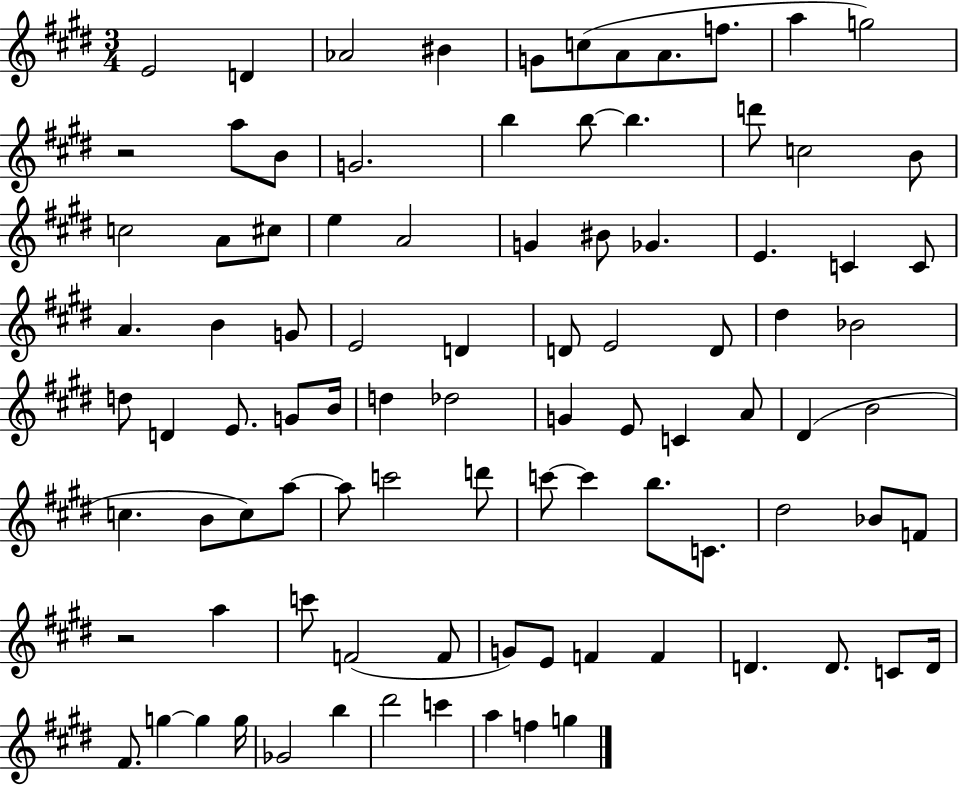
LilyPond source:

{
  \clef treble
  \numericTimeSignature
  \time 3/4
  \key e \major
  e'2 d'4 | aes'2 bis'4 | g'8 c''8( a'8 a'8. f''8. | a''4 g''2) | \break r2 a''8 b'8 | g'2. | b''4 b''8~ b''4. | d'''8 c''2 b'8 | \break c''2 a'8 cis''8 | e''4 a'2 | g'4 bis'8 ges'4. | e'4. c'4 c'8 | \break a'4. b'4 g'8 | e'2 d'4 | d'8 e'2 d'8 | dis''4 bes'2 | \break d''8 d'4 e'8. g'8 b'16 | d''4 des''2 | g'4 e'8 c'4 a'8 | dis'4( b'2 | \break c''4. b'8 c''8) a''8~ | a''8 c'''2 d'''8 | c'''8~ c'''4 b''8. c'8. | dis''2 bes'8 f'8 | \break r2 a''4 | c'''8 f'2( f'8 | g'8) e'8 f'4 f'4 | d'4. d'8. c'8 d'16 | \break fis'8. g''4~ g''4 g''16 | ges'2 b''4 | dis'''2 c'''4 | a''4 f''4 g''4 | \break \bar "|."
}